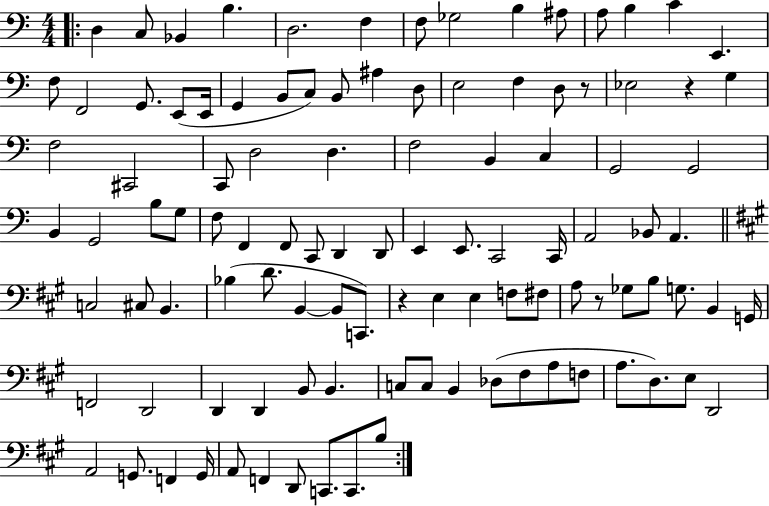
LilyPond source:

{
  \clef bass
  \numericTimeSignature
  \time 4/4
  \key c \major
  \repeat volta 2 { \bar ".|:" d4 c8 bes,4 b4. | d2. f4 | f8 ges2 b4 ais8 | a8 b4 c'4 e,4. | \break f8 f,2 g,8. e,8( e,16 | g,4 b,8 c8) b,8 ais4 d8 | e2 f4 d8 r8 | ees2 r4 g4 | \break f2 cis,2 | c,8 d2 d4. | f2 b,4 c4 | g,2 g,2 | \break b,4 g,2 b8 g8 | f8 f,4 f,8 c,8 d,4 d,8 | e,4 e,8. c,2 c,16 | a,2 bes,8 a,4. | \break \bar "||" \break \key a \major c2 cis8 b,4. | bes4( d'8. b,4~ b,8 c,8.) | r4 e4 e4 f8 fis8 | a8 r8 ges8 b8 g8. b,4 g,16 | \break f,2 d,2 | d,4 d,4 b,8 b,4. | c8 c8 b,4 des8( fis8 a8 f8 | a8. d8.) e8 d,2 | \break a,2 g,8. f,4 g,16 | a,8 f,4 d,8 c,8. c,8. b8 | }
}